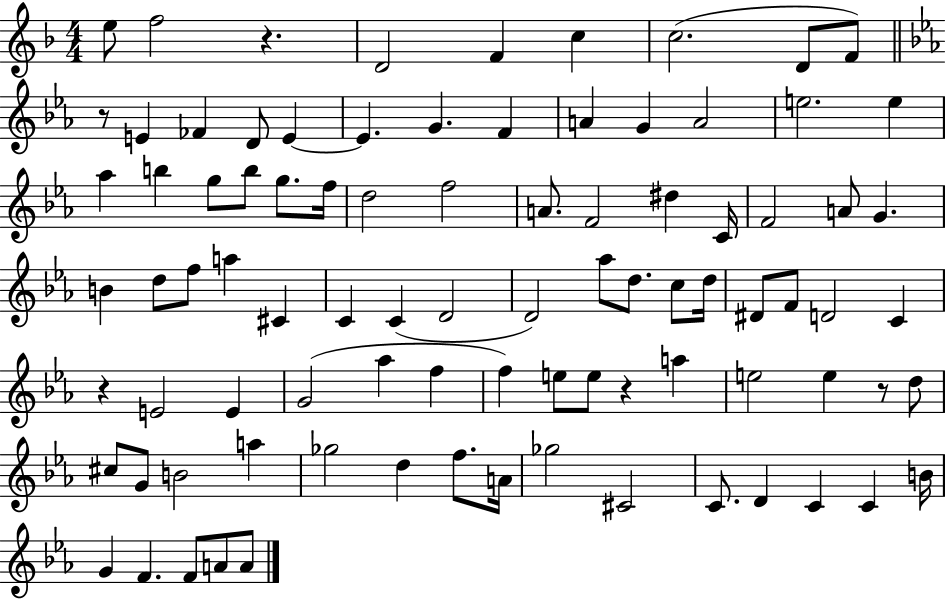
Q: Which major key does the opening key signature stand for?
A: F major